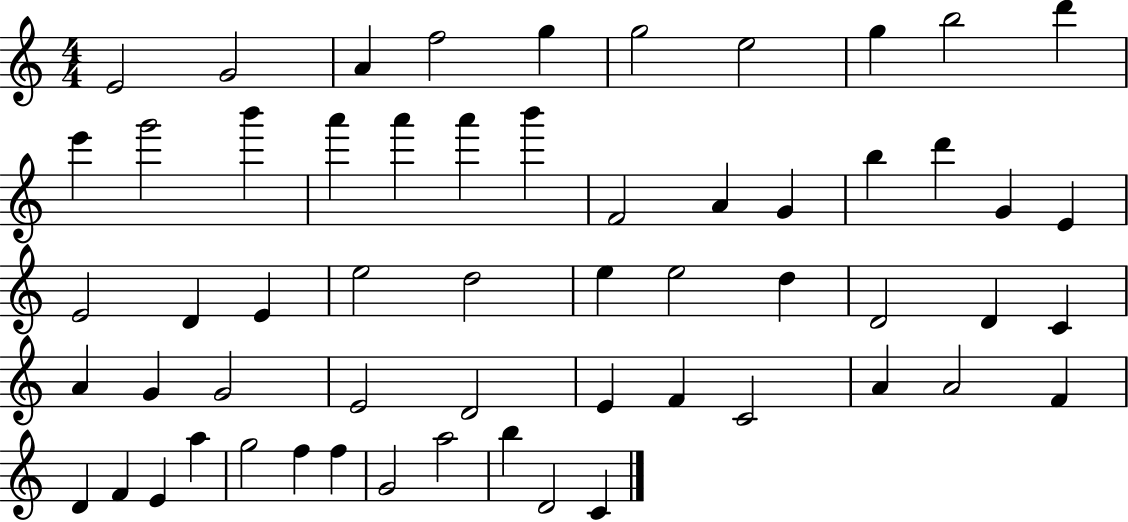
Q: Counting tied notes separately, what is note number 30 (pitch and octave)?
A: E5